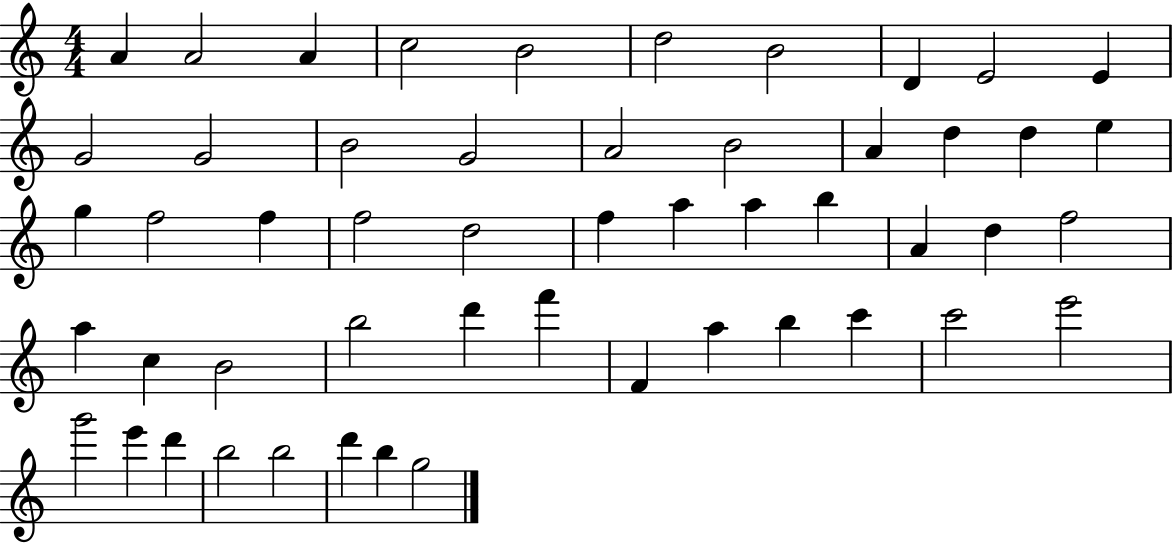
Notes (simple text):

A4/q A4/h A4/q C5/h B4/h D5/h B4/h D4/q E4/h E4/q G4/h G4/h B4/h G4/h A4/h B4/h A4/q D5/q D5/q E5/q G5/q F5/h F5/q F5/h D5/h F5/q A5/q A5/q B5/q A4/q D5/q F5/h A5/q C5/q B4/h B5/h D6/q F6/q F4/q A5/q B5/q C6/q C6/h E6/h G6/h E6/q D6/q B5/h B5/h D6/q B5/q G5/h